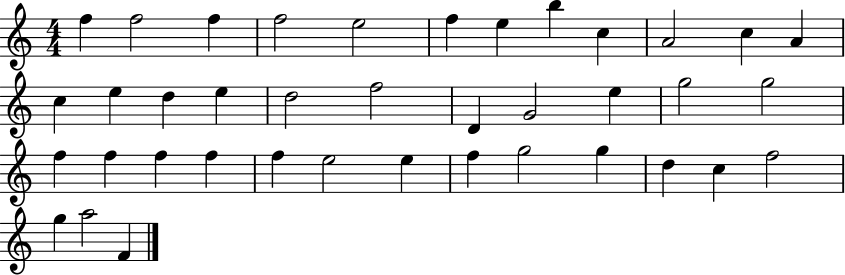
{
  \clef treble
  \numericTimeSignature
  \time 4/4
  \key c \major
  f''4 f''2 f''4 | f''2 e''2 | f''4 e''4 b''4 c''4 | a'2 c''4 a'4 | \break c''4 e''4 d''4 e''4 | d''2 f''2 | d'4 g'2 e''4 | g''2 g''2 | \break f''4 f''4 f''4 f''4 | f''4 e''2 e''4 | f''4 g''2 g''4 | d''4 c''4 f''2 | \break g''4 a''2 f'4 | \bar "|."
}